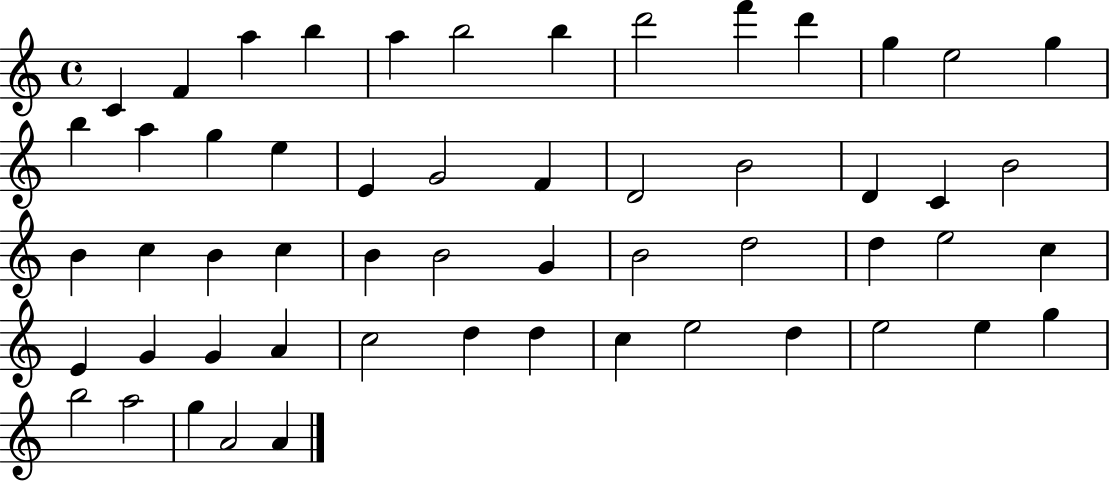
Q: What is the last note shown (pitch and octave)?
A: A4